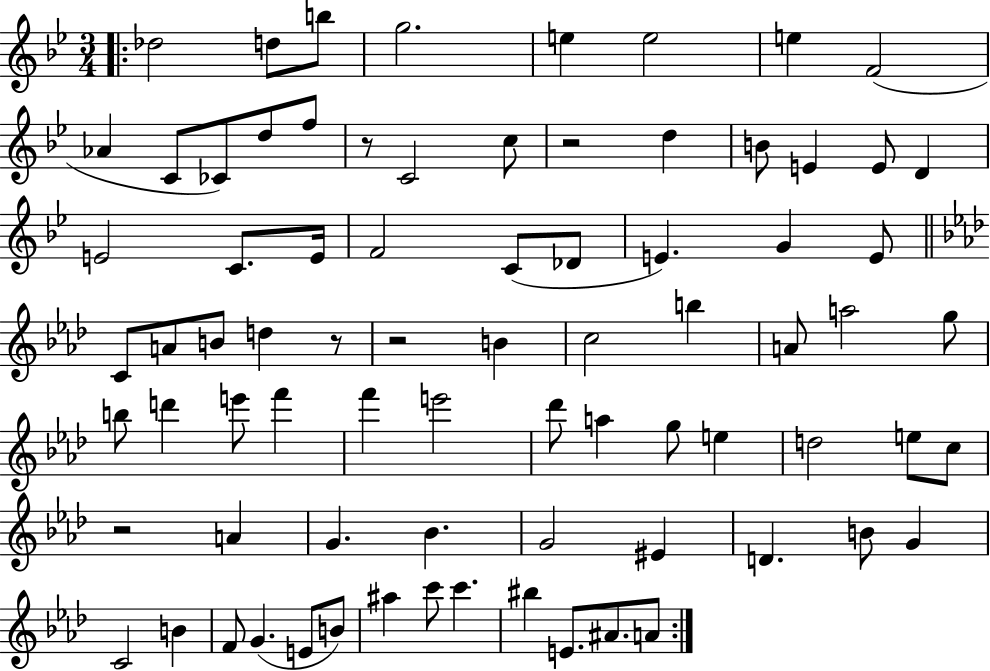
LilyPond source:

{
  \clef treble
  \numericTimeSignature
  \time 3/4
  \key bes \major
  \repeat volta 2 { \bar ".|:" des''2 d''8 b''8 | g''2. | e''4 e''2 | e''4 f'2( | \break aes'4 c'8 ces'8) d''8 f''8 | r8 c'2 c''8 | r2 d''4 | b'8 e'4 e'8 d'4 | \break e'2 c'8. e'16 | f'2 c'8( des'8 | e'4.) g'4 e'8 | \bar "||" \break \key f \minor c'8 a'8 b'8 d''4 r8 | r2 b'4 | c''2 b''4 | a'8 a''2 g''8 | \break b''8 d'''4 e'''8 f'''4 | f'''4 e'''2 | des'''8 a''4 g''8 e''4 | d''2 e''8 c''8 | \break r2 a'4 | g'4. bes'4. | g'2 eis'4 | d'4. b'8 g'4 | \break c'2 b'4 | f'8 g'4.( e'8 b'8) | ais''4 c'''8 c'''4. | bis''4 e'8. ais'8. a'8 | \break }
}